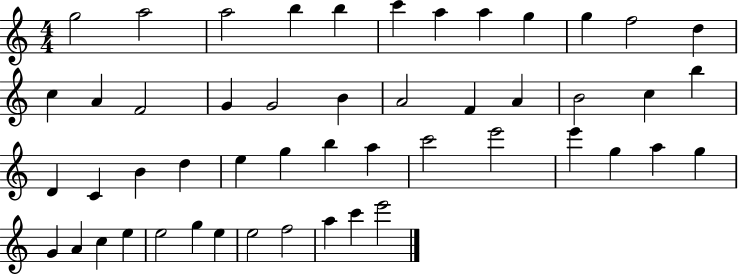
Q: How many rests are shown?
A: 0